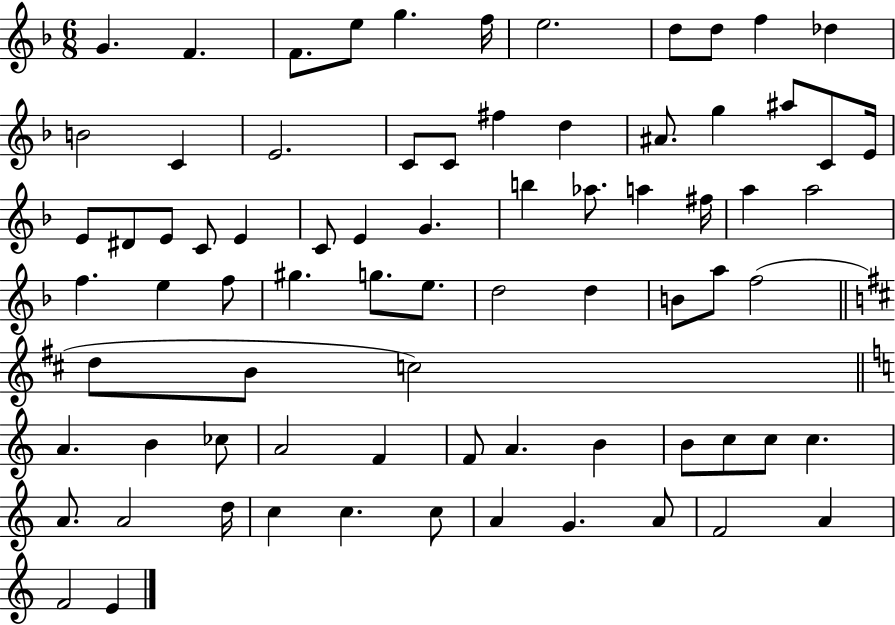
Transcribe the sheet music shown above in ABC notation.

X:1
T:
M:6/8
L:1/8
K:F
G3 F3 | F3/2 e g3 f/2 | e6 | d d f2 _d2 |
=B4 C2 | E6 | C C ^f2 d2 | ^A3/2 g2 ^a C E/2 |
E ^D E C E2 | C E2 G3 | =b2 _a3/2 =a2 ^f/2 | a2 a4 |
f3 e2 f | ^g3 =g3/2 e3/2 | d4 d2 | =B a (f4 ||
K:Bm
d B =c4) ||
K:Am
A3 B2 _c | A4 F2 | F A3 B2 | B c c c3 |
A3/2 A4 d/2 | c2 c3 c | A2 G3 A | F4 A2 |
F4 E2 |]